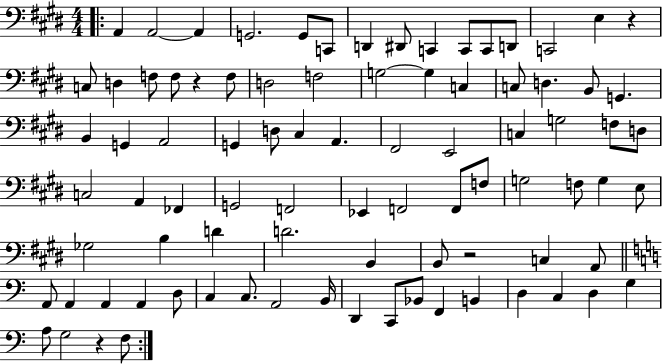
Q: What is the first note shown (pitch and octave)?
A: A2